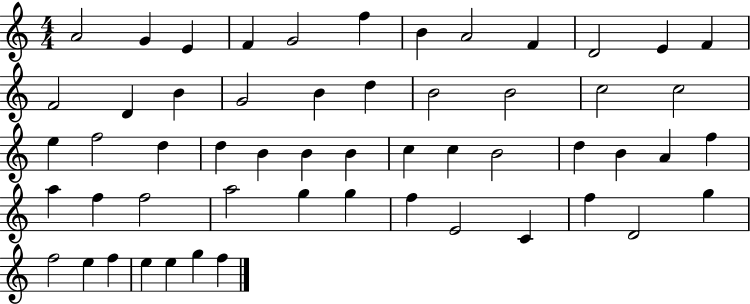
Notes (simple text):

A4/h G4/q E4/q F4/q G4/h F5/q B4/q A4/h F4/q D4/h E4/q F4/q F4/h D4/q B4/q G4/h B4/q D5/q B4/h B4/h C5/h C5/h E5/q F5/h D5/q D5/q B4/q B4/q B4/q C5/q C5/q B4/h D5/q B4/q A4/q F5/q A5/q F5/q F5/h A5/h G5/q G5/q F5/q E4/h C4/q F5/q D4/h G5/q F5/h E5/q F5/q E5/q E5/q G5/q F5/q